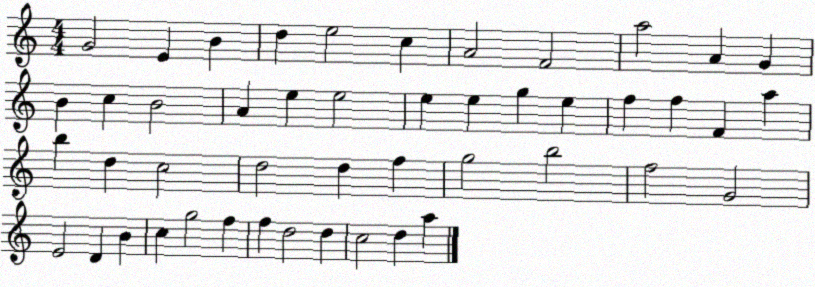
X:1
T:
M:4/4
L:1/8
K:C
G4 E2 B2 | d2 e4 c2 | A4 F4 | a4 A2 G2 |
B2 c2 B4 | A2 e2 e4 | e2 e2 g2 e2 | f2 f2 F2 a2 |
b2 d2 c4 | d4 d2 f2 | g4 b4 | f4 G4 |
E4 D2 B2 | c2 g4 f2 | f2 d4 d2 | c4 d2 a2 |]